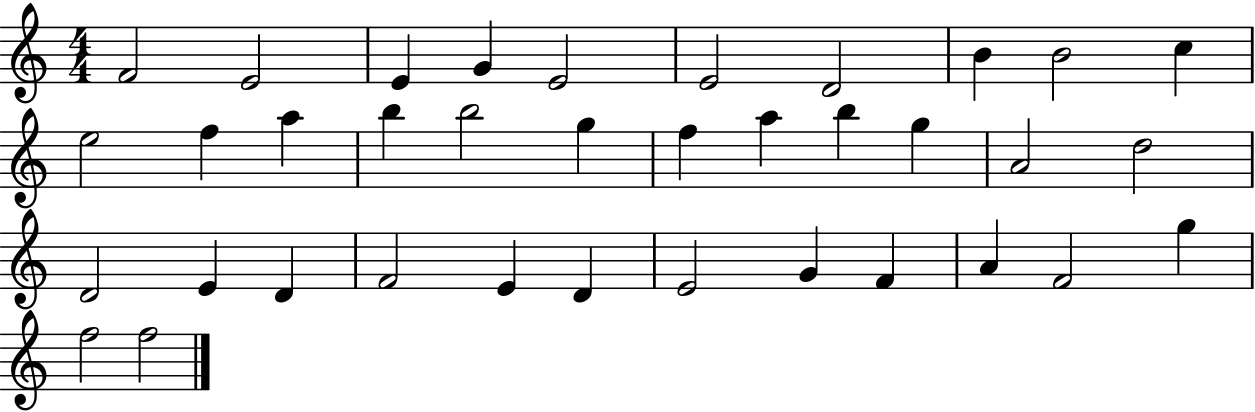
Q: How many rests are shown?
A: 0